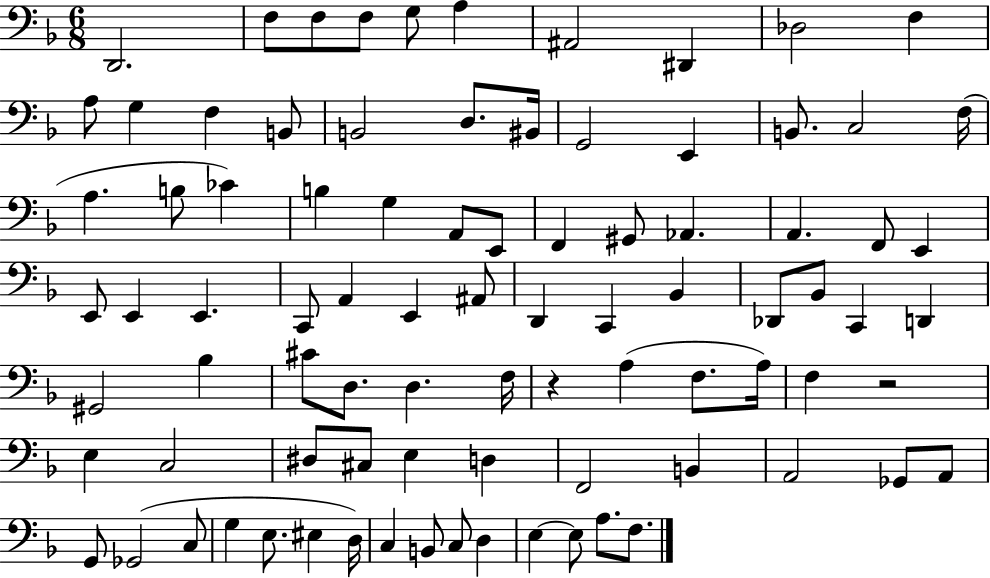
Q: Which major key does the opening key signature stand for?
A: F major